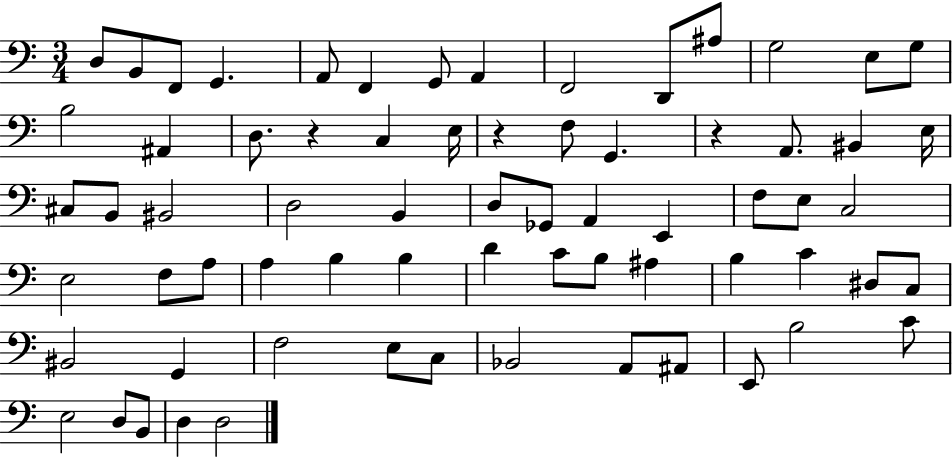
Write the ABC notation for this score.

X:1
T:
M:3/4
L:1/8
K:C clef=bass
D, B,, F,, G,,3 | A,, F,,2 G,, A,,2 | F,,4 D,, ^A, | G,4 E, G, |
B,4 ^A,,2 | D,3/2 z2 C,2 E,/2 | z2 F, G,,3 | z2 A,,3/2 ^B,,2 E,/2 |
^C, B,, ^B,,4 | D,4 B,,2 | D, _G,, A,,2 E,,2 | F, E, C,4 |
E,4 F, A, | A,2 B,2 B,2 | D2 C B, ^A,2 | B,2 C2 ^D, C, |
^B,,4 G,,2 | F,4 E, C, | _B,,4 A,, ^A,, | E,, B,4 C |
E,4 D, B,, | D,2 D,4 |]